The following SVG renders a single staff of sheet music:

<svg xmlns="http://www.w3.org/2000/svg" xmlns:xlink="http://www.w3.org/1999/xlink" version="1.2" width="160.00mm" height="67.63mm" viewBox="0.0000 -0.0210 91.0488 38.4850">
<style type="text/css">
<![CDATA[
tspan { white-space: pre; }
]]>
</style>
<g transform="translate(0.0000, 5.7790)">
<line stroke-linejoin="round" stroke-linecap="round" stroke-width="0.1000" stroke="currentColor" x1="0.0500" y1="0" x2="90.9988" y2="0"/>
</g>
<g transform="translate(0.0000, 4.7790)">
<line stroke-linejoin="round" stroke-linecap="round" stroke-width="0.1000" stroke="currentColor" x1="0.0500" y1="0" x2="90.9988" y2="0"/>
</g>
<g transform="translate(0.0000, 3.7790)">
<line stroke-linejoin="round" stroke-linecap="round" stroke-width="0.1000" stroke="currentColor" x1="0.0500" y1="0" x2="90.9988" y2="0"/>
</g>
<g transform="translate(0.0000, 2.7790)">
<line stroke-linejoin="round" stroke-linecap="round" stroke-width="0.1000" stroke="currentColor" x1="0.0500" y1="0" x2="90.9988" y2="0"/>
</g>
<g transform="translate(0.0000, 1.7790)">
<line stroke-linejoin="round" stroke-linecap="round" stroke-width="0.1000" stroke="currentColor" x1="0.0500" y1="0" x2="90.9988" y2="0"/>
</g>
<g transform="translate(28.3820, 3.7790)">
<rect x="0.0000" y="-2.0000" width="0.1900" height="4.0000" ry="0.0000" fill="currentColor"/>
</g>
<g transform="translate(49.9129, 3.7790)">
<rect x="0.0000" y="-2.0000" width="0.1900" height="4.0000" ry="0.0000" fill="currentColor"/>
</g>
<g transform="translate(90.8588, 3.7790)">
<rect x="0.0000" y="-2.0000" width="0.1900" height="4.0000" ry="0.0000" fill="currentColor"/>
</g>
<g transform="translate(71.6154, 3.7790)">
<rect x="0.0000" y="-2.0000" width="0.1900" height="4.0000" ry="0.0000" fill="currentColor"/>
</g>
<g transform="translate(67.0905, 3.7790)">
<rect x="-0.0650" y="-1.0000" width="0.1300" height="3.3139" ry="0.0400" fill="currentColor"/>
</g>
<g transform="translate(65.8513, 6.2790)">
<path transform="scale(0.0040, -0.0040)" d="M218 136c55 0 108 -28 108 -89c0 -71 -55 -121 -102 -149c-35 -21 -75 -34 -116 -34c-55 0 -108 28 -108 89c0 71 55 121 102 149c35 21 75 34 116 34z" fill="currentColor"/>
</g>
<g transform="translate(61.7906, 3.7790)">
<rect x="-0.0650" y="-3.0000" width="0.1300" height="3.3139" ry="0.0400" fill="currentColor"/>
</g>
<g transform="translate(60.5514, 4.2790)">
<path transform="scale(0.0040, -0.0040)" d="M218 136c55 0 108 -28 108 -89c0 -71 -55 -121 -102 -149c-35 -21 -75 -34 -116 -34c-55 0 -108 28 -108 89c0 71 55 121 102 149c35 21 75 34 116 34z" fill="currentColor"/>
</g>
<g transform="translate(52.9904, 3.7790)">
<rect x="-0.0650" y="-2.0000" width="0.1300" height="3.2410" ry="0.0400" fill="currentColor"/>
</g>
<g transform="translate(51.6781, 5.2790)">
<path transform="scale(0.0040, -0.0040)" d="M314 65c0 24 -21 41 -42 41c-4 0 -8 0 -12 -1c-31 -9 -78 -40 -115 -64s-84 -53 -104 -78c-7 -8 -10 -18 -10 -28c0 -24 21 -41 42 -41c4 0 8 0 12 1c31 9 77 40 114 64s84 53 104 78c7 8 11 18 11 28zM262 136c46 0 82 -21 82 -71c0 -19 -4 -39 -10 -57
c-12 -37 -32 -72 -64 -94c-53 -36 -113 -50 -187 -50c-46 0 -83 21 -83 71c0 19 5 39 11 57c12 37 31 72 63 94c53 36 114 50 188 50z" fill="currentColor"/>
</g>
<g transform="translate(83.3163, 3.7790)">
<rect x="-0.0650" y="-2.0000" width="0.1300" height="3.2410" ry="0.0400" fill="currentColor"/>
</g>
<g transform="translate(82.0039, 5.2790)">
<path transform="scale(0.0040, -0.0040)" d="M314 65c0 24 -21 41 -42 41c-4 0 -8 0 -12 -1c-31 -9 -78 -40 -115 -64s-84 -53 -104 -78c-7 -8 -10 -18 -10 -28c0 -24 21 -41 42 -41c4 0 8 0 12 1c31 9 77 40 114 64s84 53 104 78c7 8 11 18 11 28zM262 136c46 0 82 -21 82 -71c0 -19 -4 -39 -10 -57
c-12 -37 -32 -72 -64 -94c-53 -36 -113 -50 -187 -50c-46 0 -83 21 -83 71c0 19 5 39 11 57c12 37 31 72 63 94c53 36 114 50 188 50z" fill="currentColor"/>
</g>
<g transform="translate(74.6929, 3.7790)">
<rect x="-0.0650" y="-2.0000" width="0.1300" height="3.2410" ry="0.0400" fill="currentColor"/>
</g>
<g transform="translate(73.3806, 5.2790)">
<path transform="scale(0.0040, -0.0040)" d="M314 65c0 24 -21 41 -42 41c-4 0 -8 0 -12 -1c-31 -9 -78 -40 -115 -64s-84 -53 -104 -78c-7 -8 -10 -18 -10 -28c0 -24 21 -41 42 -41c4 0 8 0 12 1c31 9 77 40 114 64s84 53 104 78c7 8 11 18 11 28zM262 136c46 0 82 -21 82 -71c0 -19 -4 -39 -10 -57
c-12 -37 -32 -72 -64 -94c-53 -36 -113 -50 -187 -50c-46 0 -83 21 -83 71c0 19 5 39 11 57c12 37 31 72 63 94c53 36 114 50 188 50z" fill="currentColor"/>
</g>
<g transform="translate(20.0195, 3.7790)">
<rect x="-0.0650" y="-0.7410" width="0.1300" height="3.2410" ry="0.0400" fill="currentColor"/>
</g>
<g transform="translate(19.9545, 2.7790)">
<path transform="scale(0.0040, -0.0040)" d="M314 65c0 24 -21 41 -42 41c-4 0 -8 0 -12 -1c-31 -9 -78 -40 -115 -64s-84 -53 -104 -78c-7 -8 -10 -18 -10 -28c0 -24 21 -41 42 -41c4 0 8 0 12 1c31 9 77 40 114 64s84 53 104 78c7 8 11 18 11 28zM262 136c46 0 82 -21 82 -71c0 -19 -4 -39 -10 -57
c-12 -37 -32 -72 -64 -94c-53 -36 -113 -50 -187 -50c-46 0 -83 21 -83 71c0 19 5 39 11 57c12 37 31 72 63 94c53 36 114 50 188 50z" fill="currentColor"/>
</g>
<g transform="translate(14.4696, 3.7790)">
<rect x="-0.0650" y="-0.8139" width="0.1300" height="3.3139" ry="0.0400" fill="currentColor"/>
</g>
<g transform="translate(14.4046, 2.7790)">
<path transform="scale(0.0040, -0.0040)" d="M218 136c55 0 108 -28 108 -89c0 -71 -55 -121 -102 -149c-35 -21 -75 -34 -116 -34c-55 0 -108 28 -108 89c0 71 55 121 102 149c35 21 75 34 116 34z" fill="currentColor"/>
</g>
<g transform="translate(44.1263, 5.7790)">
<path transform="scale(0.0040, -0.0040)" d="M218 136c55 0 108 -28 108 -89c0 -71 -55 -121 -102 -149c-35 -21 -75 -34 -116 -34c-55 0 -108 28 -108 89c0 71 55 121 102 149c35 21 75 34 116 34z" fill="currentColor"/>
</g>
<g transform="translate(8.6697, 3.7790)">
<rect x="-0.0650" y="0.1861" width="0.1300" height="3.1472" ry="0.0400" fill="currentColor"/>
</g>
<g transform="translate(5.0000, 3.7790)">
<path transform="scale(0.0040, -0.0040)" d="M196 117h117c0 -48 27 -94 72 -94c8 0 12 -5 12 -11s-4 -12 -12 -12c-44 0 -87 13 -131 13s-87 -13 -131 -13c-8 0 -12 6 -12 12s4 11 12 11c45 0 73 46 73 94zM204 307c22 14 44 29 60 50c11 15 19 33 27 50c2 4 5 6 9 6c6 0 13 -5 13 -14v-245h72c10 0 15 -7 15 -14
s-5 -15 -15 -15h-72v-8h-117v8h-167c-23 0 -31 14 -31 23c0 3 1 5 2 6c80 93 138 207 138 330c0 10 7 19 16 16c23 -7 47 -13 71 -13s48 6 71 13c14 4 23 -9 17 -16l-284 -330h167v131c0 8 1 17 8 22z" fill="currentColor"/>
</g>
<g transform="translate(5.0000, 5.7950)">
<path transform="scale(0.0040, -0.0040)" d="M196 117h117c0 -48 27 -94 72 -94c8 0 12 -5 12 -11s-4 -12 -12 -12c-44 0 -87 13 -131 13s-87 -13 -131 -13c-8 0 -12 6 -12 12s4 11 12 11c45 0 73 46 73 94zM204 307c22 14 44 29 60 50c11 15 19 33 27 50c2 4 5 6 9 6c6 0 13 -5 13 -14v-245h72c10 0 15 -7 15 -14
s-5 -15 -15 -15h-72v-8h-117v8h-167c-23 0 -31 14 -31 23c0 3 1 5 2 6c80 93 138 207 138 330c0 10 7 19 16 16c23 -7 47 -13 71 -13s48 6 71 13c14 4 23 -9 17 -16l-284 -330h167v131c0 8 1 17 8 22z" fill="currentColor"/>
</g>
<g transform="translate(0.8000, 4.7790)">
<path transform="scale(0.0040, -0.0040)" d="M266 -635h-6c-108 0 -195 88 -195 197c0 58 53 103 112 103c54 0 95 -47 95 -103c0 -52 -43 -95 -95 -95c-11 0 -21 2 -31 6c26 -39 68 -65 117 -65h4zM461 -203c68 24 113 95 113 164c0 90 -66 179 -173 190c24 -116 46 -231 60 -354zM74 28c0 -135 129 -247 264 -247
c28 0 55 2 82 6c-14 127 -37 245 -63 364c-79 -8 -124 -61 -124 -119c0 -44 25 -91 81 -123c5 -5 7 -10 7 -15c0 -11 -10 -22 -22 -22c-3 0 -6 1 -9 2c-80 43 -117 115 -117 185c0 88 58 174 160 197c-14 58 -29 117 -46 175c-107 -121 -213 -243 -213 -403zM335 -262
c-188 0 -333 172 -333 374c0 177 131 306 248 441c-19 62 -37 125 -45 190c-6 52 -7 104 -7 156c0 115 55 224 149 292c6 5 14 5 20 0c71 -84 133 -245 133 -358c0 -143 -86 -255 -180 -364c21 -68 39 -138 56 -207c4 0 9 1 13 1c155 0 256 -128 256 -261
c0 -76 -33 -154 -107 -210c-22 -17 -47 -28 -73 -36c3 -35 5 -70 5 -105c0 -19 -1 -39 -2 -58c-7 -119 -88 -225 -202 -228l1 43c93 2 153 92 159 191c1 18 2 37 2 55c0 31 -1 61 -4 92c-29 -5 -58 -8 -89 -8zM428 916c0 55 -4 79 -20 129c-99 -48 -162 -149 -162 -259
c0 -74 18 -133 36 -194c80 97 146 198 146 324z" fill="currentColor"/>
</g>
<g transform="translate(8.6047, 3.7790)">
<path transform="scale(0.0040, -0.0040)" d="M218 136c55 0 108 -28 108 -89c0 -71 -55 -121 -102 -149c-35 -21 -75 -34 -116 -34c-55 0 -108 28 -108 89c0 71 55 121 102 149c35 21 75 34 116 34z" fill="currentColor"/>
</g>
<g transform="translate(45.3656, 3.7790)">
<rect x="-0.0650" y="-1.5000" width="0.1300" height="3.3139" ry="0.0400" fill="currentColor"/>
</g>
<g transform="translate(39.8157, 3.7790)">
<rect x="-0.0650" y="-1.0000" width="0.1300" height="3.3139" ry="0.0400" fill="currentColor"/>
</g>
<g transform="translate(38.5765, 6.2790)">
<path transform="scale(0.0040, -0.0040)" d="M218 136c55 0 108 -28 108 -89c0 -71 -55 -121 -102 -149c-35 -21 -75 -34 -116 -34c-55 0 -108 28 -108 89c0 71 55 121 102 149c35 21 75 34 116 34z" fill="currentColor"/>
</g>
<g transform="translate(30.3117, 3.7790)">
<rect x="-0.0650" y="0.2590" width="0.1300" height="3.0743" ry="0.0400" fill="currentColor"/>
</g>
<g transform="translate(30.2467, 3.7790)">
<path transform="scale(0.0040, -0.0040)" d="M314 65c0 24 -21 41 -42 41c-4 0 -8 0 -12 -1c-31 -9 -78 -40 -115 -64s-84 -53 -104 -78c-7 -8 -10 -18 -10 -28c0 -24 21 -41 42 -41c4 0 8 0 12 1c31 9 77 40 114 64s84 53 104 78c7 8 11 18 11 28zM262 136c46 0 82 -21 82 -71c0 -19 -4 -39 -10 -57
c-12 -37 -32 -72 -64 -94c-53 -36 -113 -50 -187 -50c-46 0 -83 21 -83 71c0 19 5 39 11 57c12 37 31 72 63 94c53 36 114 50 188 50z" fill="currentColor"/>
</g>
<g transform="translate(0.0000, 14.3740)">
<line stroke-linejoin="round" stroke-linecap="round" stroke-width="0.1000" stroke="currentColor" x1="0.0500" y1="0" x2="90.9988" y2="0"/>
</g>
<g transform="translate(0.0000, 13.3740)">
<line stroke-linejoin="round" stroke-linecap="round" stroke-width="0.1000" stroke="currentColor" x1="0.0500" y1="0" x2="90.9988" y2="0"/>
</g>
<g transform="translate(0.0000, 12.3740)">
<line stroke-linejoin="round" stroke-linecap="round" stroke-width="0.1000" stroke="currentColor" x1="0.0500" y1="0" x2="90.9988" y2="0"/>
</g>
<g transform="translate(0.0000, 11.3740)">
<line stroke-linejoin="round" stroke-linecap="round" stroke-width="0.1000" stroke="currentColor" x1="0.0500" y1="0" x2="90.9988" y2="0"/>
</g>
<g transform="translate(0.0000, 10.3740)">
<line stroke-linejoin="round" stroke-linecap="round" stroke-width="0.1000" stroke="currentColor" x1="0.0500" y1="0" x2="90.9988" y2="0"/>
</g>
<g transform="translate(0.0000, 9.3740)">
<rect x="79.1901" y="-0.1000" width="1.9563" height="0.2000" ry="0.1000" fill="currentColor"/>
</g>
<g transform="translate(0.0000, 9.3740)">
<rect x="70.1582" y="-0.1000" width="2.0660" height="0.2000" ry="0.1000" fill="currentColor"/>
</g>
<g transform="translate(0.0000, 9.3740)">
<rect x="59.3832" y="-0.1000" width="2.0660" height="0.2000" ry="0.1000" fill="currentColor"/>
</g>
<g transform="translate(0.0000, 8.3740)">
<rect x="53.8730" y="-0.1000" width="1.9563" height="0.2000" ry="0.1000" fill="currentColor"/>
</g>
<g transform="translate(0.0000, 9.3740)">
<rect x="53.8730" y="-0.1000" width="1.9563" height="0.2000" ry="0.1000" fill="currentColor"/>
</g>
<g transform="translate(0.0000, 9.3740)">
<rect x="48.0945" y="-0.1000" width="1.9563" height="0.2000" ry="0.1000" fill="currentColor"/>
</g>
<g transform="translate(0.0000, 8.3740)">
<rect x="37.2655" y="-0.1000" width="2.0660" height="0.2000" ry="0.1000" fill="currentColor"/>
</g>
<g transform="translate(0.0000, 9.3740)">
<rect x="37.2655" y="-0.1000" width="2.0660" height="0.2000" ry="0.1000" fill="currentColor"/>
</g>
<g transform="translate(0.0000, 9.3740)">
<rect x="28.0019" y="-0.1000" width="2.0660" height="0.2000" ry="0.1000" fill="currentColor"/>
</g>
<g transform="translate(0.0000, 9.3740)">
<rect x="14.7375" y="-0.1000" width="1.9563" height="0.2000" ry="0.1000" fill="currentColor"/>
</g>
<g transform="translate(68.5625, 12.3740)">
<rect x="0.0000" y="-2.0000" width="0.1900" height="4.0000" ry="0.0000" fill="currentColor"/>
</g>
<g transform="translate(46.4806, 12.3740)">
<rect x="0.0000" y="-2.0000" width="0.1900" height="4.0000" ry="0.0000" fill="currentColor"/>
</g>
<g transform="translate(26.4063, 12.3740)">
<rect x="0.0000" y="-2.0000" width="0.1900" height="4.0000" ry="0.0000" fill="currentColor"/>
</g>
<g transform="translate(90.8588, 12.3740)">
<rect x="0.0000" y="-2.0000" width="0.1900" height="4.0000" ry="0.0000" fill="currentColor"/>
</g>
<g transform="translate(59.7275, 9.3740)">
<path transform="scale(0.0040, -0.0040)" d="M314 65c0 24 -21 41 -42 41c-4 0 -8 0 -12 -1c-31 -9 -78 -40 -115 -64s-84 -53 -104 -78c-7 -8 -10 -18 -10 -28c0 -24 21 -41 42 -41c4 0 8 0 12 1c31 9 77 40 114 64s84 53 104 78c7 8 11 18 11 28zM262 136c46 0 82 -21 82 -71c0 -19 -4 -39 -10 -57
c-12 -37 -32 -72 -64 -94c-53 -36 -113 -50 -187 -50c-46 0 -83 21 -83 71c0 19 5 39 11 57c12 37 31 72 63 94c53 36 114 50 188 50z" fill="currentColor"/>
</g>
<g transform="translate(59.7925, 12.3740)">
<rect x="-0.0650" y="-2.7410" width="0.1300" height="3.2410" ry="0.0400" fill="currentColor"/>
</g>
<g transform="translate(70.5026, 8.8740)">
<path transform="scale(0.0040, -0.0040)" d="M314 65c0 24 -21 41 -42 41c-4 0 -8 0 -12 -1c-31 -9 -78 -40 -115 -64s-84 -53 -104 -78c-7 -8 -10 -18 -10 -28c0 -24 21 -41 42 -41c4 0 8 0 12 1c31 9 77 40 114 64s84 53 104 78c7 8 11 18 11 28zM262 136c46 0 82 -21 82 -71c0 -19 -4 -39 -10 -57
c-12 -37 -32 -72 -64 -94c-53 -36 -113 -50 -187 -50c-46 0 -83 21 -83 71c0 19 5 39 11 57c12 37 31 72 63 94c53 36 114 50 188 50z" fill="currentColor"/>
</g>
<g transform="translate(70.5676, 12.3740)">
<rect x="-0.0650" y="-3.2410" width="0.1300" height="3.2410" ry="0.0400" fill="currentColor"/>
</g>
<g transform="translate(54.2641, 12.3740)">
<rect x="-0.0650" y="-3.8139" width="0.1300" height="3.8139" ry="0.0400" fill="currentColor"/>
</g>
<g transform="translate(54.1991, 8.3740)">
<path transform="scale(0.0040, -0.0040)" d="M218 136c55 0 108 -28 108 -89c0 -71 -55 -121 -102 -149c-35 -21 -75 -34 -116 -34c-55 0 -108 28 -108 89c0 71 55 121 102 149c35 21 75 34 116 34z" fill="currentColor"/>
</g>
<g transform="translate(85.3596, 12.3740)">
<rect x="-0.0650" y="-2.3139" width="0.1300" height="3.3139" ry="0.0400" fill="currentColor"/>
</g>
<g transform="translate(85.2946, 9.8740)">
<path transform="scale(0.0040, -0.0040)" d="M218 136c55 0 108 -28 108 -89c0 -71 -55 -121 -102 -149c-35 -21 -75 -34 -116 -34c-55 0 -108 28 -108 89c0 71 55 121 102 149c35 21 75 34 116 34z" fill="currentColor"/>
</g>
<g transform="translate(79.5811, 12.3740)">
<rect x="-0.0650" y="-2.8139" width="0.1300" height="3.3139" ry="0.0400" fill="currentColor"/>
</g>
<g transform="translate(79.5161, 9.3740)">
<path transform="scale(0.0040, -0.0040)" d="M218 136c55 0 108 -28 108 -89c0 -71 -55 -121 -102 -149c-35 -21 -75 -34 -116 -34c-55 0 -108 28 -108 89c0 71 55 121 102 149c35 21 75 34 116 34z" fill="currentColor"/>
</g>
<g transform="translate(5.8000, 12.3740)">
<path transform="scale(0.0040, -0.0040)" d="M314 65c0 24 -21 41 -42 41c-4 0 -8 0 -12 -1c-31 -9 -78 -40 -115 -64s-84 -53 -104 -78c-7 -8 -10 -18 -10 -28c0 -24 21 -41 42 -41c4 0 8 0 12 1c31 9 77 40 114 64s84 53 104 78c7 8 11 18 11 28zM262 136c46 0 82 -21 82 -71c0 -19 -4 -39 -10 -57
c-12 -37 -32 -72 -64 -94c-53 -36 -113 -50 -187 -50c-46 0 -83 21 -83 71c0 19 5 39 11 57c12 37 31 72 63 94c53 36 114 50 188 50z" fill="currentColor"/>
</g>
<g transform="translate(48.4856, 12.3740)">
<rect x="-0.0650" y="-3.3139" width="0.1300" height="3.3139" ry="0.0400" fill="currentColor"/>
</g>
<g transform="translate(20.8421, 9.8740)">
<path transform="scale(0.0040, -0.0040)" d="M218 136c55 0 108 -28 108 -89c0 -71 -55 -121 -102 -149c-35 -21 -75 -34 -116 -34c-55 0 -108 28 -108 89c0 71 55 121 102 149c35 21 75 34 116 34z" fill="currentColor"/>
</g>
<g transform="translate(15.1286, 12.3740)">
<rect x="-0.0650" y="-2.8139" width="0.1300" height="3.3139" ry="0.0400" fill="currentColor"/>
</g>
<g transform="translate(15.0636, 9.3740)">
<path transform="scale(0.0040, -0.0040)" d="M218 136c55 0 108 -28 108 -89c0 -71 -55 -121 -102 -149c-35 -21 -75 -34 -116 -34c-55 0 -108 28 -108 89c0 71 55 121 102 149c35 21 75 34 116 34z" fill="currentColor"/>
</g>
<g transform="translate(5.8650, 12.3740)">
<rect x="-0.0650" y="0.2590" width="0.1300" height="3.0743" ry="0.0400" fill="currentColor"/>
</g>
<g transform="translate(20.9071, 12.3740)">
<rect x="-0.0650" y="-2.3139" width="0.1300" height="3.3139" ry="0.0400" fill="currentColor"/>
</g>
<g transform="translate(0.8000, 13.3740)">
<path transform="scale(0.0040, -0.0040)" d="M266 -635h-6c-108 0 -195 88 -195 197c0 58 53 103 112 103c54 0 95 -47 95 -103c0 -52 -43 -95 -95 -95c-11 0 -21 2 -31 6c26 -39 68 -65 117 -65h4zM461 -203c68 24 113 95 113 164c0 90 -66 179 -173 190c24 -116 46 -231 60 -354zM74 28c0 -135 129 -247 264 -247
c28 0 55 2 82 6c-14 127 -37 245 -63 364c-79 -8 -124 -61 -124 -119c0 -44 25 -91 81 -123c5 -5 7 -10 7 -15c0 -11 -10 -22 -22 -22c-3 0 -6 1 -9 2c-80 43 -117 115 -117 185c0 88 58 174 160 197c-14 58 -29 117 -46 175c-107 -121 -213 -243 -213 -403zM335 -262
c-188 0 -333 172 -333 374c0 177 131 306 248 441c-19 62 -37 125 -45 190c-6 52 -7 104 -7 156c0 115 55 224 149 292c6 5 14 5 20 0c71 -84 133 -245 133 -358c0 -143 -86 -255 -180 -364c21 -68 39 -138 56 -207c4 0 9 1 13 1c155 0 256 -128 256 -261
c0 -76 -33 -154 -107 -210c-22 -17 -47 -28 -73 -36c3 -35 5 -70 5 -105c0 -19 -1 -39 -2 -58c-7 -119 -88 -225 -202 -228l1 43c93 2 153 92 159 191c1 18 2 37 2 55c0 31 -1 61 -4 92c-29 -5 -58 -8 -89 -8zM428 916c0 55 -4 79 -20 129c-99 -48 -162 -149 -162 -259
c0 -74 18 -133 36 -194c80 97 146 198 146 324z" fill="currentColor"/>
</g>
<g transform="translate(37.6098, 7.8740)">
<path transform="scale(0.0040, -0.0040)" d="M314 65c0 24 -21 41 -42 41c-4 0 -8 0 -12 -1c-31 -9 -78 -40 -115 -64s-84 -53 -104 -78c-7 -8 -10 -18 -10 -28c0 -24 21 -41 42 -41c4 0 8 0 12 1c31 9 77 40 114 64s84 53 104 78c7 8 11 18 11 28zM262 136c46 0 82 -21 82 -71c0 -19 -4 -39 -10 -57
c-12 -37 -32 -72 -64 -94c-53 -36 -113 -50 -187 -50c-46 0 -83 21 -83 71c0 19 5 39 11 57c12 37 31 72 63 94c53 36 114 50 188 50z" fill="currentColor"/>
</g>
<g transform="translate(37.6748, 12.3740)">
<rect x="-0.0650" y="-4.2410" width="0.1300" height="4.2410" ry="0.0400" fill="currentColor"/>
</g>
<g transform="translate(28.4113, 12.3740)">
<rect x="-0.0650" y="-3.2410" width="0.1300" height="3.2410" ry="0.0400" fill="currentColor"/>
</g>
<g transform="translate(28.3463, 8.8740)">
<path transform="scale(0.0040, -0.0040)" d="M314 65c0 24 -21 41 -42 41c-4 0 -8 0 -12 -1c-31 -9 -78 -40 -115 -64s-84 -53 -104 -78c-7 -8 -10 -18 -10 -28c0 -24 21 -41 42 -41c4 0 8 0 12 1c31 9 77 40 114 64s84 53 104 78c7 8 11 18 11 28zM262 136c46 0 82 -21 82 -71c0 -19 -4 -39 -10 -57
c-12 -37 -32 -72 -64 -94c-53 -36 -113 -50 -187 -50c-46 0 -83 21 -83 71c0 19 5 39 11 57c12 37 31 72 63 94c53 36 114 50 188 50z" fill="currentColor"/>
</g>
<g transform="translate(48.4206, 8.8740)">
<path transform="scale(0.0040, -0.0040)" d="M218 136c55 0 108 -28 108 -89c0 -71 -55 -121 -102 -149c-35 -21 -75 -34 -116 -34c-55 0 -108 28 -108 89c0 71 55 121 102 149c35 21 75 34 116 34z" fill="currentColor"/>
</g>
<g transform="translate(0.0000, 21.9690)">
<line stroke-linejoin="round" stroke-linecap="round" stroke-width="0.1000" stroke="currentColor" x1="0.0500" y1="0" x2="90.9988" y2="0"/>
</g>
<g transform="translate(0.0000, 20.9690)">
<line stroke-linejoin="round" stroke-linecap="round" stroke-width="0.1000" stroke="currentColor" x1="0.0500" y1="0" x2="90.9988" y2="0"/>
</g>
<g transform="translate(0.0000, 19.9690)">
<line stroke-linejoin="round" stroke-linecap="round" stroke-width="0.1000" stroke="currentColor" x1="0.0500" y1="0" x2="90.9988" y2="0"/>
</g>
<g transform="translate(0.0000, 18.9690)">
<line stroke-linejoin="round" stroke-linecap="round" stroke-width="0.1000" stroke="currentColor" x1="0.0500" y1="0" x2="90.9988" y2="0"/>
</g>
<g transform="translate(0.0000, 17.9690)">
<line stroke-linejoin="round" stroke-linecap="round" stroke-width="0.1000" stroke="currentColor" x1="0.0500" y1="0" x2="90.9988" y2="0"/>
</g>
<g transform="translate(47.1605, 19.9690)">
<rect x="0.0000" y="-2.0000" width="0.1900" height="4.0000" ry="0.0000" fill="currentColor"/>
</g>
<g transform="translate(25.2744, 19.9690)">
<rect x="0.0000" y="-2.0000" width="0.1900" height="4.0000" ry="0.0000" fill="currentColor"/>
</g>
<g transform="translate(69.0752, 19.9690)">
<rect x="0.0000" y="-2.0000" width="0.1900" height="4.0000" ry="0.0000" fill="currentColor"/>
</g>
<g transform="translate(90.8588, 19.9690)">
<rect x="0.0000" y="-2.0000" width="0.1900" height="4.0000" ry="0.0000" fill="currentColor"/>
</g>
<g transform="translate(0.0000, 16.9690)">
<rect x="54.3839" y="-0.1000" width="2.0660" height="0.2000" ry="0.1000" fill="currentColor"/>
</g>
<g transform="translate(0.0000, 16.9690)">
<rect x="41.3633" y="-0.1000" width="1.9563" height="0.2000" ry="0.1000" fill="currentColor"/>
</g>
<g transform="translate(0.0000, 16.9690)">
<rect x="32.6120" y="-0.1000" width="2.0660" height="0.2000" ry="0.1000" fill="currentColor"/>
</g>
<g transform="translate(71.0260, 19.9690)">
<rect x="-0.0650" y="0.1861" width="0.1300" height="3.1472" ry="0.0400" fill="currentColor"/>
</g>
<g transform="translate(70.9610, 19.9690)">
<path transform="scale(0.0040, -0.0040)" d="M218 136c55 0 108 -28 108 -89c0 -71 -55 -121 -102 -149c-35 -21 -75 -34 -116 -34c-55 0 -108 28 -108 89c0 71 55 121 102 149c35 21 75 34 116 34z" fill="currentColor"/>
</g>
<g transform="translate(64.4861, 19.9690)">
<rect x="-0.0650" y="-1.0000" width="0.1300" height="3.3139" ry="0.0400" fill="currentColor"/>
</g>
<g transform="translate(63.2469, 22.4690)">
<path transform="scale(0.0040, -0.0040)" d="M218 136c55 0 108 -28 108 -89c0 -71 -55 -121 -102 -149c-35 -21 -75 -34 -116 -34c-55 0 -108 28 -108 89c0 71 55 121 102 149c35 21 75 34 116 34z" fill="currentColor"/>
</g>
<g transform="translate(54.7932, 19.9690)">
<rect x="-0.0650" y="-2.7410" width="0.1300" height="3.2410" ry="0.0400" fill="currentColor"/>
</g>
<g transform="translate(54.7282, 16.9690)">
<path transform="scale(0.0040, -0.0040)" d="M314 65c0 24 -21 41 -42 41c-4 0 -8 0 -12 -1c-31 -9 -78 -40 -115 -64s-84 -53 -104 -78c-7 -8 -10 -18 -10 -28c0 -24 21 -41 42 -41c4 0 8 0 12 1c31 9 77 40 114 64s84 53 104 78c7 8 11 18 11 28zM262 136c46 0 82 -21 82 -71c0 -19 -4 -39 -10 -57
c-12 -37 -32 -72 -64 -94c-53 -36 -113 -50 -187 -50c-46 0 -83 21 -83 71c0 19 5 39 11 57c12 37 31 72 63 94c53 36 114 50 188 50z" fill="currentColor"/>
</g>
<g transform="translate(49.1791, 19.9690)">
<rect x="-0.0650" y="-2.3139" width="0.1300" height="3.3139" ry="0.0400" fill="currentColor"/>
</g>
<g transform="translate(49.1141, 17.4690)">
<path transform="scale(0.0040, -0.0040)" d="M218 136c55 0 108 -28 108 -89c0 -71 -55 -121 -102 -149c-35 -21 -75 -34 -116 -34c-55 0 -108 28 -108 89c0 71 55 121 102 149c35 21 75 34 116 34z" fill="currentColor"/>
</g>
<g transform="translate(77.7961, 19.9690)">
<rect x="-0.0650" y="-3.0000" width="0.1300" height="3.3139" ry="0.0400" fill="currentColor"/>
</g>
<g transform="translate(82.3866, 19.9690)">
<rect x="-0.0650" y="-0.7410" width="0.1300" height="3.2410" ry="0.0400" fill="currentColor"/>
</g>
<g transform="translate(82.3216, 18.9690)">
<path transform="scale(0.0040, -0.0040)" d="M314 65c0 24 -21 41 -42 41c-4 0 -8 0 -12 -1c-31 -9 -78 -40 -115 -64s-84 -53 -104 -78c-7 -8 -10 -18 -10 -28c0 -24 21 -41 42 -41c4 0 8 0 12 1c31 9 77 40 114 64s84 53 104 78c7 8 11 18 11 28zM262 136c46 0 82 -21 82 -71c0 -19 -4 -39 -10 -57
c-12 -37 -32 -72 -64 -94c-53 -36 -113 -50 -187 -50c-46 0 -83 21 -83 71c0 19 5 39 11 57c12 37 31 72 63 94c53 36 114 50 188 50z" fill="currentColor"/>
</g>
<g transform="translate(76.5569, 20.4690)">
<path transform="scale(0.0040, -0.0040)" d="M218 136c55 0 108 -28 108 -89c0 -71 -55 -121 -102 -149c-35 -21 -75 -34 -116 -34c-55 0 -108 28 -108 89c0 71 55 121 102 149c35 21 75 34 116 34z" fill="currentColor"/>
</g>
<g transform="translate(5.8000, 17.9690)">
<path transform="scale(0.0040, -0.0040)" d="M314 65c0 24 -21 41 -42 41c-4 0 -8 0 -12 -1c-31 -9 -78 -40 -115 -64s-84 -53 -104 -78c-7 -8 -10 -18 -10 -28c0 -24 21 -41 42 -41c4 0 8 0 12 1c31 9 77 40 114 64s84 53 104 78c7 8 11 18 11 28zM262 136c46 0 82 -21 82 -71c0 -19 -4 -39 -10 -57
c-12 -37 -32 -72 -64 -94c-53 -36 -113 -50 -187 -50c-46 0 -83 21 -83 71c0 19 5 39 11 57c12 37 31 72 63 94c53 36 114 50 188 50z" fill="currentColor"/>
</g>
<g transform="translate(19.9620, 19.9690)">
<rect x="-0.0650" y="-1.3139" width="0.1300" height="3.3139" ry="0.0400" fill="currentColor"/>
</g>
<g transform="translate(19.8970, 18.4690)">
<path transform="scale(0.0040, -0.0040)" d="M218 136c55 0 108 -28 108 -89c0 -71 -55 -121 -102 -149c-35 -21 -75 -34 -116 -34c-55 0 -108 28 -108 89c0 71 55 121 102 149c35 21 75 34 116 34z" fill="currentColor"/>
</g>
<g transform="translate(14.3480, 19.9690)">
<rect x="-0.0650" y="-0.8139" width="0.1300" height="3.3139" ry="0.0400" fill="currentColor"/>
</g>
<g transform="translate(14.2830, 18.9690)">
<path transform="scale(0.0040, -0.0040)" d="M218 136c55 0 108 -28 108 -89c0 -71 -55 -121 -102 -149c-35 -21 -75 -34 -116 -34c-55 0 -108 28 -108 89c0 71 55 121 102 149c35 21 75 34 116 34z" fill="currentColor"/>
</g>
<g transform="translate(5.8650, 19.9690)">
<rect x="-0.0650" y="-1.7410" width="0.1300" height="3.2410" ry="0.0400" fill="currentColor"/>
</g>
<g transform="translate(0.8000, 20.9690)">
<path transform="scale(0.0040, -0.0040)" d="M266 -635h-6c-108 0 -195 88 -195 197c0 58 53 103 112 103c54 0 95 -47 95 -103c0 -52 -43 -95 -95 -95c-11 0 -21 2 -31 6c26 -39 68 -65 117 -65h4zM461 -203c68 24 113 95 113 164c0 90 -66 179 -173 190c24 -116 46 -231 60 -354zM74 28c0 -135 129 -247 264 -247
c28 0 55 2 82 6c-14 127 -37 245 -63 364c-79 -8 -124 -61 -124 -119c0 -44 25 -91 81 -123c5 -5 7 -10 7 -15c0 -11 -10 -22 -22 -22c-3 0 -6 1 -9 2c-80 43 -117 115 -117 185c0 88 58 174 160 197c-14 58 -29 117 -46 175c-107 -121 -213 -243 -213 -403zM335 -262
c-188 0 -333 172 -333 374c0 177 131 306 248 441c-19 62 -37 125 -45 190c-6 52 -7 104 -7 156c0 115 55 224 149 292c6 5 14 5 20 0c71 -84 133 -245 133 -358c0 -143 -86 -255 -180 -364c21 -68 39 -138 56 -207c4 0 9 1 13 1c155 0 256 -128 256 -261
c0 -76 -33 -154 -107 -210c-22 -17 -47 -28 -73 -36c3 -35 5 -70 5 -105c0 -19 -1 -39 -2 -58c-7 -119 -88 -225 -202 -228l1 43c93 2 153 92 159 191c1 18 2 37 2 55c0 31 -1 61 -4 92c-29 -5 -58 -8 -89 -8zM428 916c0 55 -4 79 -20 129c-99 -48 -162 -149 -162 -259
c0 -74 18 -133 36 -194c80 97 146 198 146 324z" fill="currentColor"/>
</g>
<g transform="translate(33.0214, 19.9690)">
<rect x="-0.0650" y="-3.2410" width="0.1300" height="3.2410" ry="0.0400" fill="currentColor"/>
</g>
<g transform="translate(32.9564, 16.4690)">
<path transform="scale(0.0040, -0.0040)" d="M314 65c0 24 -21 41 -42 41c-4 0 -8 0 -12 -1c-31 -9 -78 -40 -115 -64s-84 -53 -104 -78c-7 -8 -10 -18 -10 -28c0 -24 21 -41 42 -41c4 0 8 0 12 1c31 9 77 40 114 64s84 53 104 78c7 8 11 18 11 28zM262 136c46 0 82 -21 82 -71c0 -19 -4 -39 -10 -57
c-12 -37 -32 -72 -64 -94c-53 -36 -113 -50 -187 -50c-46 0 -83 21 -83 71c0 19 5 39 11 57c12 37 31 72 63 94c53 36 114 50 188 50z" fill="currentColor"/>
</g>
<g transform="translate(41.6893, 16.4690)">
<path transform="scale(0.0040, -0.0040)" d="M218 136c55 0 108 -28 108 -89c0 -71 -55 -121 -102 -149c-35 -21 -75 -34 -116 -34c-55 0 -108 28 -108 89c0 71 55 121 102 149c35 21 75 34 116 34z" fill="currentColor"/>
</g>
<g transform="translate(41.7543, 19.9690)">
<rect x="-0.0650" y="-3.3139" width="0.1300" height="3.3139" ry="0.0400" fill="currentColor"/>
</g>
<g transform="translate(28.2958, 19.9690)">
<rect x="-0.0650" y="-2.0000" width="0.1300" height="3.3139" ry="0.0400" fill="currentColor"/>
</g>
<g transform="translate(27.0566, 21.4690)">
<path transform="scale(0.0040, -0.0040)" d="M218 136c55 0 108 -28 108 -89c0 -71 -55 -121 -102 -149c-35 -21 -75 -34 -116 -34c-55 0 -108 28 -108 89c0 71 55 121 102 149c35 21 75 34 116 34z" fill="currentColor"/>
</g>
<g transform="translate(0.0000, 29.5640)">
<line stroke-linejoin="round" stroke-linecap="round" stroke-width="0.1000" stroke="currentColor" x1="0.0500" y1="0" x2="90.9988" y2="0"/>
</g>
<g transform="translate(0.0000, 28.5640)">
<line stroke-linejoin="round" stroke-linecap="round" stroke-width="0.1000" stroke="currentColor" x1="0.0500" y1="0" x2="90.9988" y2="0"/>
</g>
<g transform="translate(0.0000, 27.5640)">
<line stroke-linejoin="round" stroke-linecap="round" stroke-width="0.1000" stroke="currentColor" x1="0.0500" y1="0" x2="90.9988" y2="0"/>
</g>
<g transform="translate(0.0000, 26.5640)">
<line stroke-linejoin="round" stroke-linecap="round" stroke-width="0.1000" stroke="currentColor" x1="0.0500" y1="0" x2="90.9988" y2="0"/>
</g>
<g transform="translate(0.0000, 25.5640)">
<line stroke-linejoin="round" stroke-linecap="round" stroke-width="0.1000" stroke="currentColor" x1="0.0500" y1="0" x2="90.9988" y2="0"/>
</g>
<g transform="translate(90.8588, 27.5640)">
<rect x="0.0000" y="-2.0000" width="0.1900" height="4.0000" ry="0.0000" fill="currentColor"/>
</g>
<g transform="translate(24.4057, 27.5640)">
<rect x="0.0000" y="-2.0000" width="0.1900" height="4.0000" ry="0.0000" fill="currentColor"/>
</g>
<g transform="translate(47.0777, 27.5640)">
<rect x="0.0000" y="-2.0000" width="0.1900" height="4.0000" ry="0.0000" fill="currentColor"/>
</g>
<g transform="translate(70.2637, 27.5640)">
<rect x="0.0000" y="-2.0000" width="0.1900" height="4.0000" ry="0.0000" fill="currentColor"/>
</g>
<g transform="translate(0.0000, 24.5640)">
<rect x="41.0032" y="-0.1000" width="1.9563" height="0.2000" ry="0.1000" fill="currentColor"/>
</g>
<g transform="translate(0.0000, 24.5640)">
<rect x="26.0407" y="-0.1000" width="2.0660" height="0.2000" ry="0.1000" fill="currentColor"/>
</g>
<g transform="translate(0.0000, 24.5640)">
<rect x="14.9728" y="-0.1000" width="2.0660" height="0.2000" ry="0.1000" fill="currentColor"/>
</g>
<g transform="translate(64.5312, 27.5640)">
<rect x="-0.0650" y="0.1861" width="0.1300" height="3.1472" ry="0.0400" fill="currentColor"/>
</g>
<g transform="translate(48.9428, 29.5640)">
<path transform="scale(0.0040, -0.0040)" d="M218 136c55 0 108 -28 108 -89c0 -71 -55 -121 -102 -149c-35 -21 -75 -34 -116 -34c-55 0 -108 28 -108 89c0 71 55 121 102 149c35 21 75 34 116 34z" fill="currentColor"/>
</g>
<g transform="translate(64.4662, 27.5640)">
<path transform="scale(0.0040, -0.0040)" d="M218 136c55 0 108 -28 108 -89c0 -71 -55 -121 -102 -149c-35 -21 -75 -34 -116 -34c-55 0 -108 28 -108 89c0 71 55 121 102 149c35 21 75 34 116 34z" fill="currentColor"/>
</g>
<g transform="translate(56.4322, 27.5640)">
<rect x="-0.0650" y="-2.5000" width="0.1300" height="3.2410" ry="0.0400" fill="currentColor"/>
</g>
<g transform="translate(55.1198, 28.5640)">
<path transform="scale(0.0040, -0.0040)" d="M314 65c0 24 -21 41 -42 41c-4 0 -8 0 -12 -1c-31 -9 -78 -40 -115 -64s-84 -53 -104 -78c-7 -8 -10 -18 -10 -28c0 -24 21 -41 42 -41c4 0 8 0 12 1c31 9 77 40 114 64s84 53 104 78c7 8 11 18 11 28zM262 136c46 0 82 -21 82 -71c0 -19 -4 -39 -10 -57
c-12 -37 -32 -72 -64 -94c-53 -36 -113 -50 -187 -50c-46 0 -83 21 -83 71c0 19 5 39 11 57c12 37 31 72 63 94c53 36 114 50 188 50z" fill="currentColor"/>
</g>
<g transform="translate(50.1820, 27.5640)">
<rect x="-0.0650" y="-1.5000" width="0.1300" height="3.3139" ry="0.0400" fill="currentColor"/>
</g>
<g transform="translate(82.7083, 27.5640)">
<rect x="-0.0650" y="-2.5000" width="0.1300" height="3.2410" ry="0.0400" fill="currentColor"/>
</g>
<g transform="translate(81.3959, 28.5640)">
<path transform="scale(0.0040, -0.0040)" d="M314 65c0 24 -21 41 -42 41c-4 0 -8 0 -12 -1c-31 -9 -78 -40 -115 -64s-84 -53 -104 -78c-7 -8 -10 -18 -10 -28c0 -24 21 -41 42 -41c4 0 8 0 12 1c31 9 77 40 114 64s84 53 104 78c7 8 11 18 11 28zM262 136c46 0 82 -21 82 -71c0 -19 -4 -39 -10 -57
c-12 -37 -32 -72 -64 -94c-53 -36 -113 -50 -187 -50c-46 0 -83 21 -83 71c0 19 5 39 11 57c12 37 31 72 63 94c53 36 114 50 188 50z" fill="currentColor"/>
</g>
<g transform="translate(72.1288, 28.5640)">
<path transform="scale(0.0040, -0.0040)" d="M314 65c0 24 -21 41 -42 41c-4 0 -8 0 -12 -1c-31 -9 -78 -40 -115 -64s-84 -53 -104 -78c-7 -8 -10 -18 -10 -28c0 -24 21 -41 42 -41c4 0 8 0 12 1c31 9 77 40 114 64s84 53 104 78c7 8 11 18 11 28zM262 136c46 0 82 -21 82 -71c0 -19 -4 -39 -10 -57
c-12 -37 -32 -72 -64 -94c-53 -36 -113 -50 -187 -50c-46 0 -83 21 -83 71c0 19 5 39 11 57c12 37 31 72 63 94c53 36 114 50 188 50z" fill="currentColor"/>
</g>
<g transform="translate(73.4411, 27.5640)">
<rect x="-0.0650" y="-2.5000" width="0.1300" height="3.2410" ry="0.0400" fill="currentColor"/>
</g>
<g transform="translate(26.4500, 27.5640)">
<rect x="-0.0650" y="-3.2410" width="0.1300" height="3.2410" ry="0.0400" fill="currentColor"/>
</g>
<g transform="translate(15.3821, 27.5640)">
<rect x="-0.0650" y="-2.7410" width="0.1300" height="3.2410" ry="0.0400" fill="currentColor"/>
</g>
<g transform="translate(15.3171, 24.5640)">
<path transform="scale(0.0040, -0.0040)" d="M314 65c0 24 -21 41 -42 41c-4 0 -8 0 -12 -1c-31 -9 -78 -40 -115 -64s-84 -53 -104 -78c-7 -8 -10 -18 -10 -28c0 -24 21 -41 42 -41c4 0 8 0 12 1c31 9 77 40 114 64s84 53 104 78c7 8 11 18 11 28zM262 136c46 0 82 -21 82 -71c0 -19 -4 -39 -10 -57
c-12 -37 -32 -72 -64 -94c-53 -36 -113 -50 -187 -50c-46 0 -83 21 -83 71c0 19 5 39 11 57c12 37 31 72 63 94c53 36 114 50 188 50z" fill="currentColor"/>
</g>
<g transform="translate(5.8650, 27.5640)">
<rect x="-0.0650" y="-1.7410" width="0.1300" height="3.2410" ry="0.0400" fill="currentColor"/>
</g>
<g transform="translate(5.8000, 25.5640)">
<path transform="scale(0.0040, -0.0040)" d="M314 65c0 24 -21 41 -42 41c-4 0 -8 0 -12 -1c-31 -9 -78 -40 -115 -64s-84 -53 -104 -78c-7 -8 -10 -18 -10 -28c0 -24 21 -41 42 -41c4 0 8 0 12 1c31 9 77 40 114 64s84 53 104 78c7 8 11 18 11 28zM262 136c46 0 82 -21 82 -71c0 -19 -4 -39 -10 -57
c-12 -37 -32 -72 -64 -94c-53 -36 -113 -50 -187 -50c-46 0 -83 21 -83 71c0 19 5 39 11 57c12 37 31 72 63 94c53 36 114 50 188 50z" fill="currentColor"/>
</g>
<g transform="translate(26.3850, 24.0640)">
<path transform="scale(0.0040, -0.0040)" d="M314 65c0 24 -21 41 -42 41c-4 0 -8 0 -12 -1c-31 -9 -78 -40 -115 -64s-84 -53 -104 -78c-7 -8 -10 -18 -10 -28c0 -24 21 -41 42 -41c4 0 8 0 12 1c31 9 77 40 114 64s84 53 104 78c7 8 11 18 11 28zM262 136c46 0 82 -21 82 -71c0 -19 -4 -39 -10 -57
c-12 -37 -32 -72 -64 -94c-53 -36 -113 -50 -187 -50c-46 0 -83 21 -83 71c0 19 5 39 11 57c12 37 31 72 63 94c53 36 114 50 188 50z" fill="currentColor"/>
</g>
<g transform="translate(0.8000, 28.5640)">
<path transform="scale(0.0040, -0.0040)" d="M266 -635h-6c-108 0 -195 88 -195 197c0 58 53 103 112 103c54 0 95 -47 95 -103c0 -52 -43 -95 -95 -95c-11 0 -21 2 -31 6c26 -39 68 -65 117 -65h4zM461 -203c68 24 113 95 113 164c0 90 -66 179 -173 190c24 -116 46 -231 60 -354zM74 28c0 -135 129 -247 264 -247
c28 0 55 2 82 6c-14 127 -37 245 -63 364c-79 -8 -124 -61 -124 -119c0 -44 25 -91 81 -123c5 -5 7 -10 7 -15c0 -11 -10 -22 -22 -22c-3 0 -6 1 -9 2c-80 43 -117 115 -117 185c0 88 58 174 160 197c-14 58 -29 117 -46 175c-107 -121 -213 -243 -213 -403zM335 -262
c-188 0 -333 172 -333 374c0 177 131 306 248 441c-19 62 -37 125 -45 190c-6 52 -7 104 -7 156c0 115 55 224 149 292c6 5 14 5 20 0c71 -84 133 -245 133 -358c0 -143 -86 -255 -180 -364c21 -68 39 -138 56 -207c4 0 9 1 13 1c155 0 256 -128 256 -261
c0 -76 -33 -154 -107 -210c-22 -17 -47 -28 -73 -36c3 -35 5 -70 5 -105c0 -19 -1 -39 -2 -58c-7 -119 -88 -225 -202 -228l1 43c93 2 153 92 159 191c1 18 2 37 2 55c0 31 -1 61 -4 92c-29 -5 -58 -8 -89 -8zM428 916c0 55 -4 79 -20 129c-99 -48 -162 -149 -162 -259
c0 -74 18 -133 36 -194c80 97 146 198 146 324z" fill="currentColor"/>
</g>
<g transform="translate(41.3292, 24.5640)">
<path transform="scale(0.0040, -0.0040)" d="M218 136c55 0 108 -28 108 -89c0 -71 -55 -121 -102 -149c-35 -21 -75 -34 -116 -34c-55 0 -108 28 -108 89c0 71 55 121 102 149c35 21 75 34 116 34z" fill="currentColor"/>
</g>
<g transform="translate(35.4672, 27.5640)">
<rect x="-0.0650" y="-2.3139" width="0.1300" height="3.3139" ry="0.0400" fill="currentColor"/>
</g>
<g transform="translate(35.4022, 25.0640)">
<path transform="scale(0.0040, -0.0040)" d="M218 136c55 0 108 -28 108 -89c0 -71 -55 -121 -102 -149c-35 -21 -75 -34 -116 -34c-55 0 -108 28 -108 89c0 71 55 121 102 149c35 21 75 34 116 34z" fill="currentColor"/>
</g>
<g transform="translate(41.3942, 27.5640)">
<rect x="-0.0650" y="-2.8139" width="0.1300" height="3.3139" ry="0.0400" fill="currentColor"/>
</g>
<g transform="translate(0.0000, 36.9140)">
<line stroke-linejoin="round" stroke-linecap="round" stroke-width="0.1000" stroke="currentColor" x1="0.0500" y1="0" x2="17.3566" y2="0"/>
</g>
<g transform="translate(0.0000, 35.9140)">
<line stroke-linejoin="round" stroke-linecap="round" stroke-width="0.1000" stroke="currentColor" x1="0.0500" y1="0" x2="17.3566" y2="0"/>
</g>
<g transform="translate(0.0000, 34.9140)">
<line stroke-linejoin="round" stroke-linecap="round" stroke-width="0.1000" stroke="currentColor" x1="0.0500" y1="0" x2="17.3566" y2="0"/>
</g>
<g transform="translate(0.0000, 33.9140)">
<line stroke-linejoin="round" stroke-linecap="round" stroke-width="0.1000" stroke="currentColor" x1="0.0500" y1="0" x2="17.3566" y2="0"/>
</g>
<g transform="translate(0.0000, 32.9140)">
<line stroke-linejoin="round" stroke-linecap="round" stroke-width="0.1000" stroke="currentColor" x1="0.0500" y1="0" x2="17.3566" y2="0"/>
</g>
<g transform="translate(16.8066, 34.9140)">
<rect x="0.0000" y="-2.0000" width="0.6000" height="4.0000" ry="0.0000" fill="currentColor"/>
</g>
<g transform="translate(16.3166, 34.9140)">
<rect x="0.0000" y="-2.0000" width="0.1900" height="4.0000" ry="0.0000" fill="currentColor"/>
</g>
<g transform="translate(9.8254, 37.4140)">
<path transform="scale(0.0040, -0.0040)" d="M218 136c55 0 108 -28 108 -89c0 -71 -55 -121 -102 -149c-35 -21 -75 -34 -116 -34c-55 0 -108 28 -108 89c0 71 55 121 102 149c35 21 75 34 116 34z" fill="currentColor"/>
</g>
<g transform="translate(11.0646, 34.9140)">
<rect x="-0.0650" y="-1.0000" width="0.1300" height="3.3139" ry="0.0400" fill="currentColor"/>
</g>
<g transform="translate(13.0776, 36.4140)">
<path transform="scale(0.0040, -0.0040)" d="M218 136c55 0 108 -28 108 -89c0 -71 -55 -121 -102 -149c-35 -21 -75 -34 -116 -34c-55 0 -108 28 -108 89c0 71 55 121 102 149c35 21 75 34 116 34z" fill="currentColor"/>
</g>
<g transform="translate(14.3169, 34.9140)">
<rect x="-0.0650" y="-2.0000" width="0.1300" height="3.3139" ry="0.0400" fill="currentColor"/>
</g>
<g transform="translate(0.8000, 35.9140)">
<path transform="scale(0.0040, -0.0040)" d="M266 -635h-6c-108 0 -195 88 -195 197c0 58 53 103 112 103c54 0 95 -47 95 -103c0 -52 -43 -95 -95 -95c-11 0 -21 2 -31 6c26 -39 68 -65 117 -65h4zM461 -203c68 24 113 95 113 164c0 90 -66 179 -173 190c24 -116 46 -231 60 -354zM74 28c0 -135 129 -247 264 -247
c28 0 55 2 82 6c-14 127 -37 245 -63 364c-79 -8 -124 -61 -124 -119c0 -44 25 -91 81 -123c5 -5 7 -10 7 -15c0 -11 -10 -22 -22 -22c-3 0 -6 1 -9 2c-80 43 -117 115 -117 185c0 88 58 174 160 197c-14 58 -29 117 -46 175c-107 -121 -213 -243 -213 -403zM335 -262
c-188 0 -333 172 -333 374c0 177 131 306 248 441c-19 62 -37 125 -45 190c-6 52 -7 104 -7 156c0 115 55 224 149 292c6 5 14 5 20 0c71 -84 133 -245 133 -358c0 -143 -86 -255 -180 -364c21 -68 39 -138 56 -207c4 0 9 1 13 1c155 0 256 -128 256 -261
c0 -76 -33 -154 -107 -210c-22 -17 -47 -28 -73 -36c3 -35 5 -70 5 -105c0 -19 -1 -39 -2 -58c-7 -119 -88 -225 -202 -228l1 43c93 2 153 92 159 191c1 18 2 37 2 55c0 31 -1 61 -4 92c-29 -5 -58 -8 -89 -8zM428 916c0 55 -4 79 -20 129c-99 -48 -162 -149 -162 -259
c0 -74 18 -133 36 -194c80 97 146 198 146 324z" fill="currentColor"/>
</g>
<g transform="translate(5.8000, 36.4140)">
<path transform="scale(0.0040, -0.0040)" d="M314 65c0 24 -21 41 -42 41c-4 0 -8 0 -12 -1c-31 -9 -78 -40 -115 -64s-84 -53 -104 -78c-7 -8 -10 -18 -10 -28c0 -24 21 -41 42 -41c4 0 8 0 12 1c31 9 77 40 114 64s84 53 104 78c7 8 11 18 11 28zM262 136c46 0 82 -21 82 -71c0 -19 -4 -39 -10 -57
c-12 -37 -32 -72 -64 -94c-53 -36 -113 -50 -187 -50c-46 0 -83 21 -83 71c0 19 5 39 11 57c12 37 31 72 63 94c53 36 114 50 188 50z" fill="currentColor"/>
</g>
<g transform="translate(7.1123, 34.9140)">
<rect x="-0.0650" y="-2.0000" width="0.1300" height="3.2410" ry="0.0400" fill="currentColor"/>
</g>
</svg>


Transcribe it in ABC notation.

X:1
T:
M:4/4
L:1/8
K:C
B2 d2 d4 | B4 D2 E2 | F4 A2 D2 | F4 F4 |
B4 a2 g2 | b4 d'4 | b2 c'2 a4 | b4 a2 g2 |
f4 d2 e2 | F2 b4 b2 | g2 a4 D2 | B2 A2 d4 |
f4 a4 | b4 g2 a2 | E2 G4 B2 | G4 G4 |
F4 D2 F2 |]